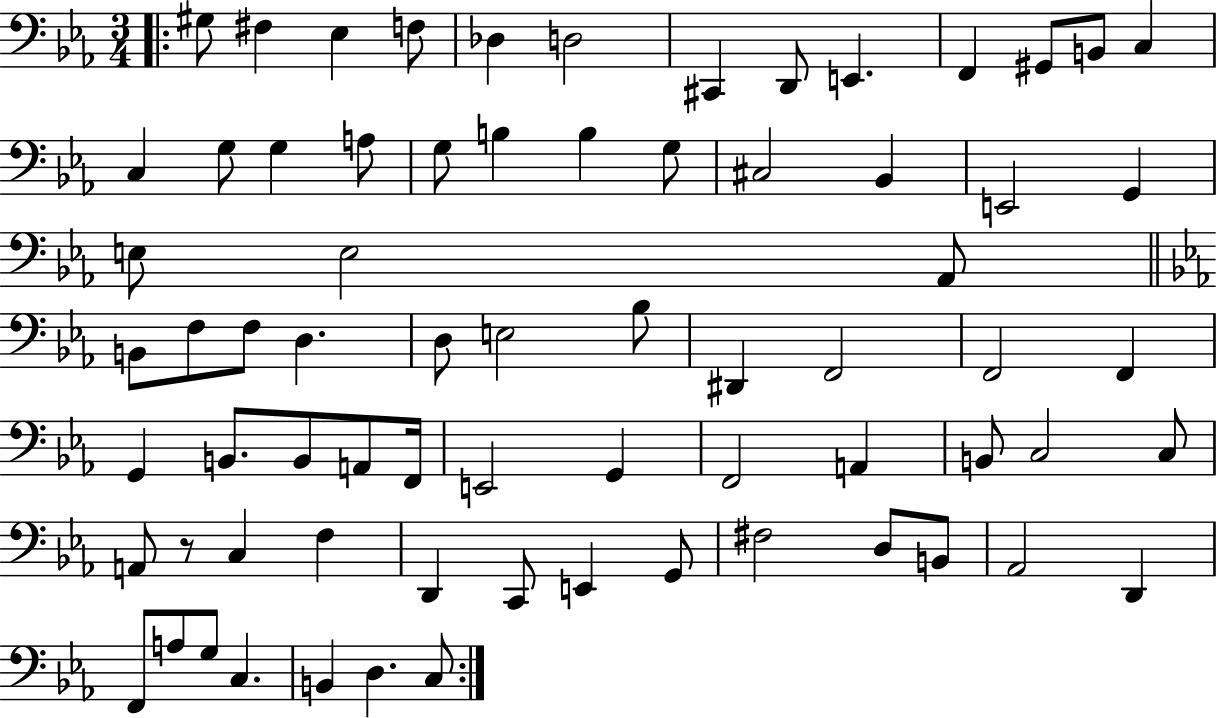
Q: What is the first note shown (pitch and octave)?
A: G#3